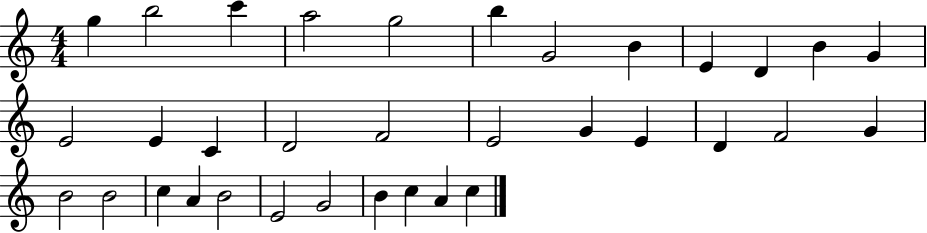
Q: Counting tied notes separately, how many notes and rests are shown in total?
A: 34